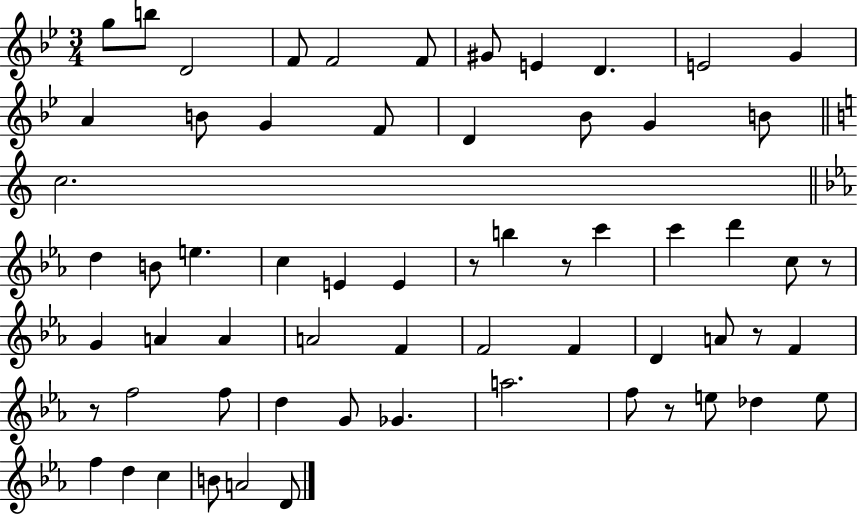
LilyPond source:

{
  \clef treble
  \numericTimeSignature
  \time 3/4
  \key bes \major
  g''8 b''8 d'2 | f'8 f'2 f'8 | gis'8 e'4 d'4. | e'2 g'4 | \break a'4 b'8 g'4 f'8 | d'4 bes'8 g'4 b'8 | \bar "||" \break \key a \minor c''2. | \bar "||" \break \key c \minor d''4 b'8 e''4. | c''4 e'4 e'4 | r8 b''4 r8 c'''4 | c'''4 d'''4 c''8 r8 | \break g'4 a'4 a'4 | a'2 f'4 | f'2 f'4 | d'4 a'8 r8 f'4 | \break r8 f''2 f''8 | d''4 g'8 ges'4. | a''2. | f''8 r8 e''8 des''4 e''8 | \break f''4 d''4 c''4 | b'8 a'2 d'8 | \bar "|."
}